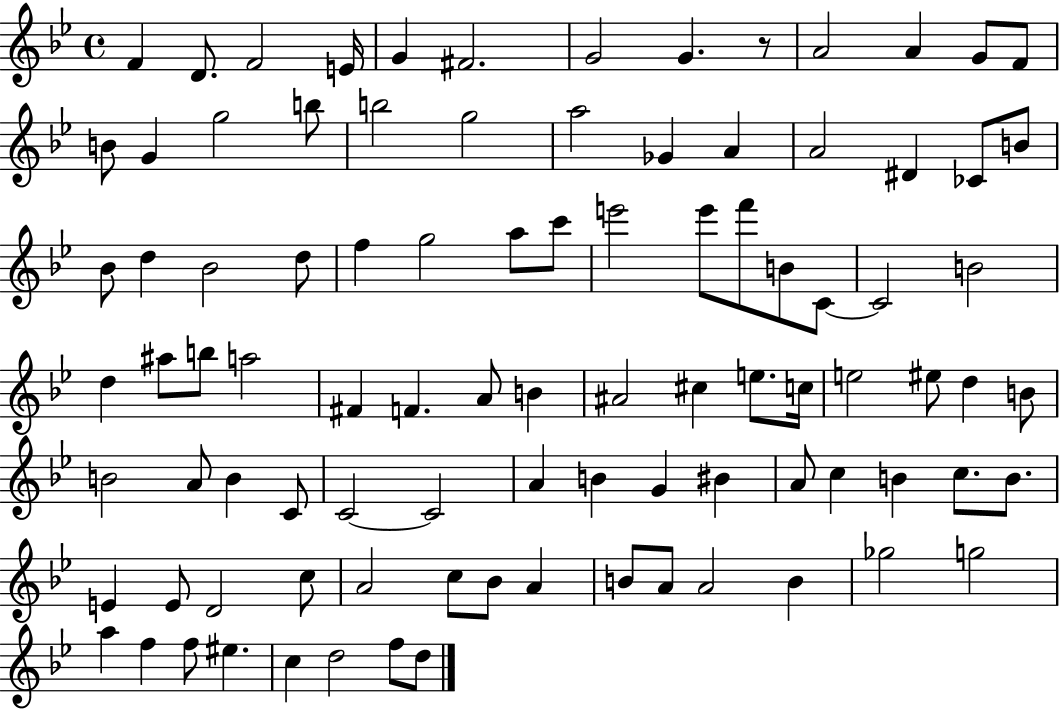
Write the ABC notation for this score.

X:1
T:
M:C
L:1/8
K:Bb
F2 D3/2 F4 =E/2 | G2 ^F6 | G4 G3 z | A4 A2 G F |
=B G2 g4 =b | =b4 g4 | a4 _G2 A2 | A4 ^D2 _C =B |
B d2 B4 d | f2 g4 a c' | =e'4 =e' f' =B C- | C4 =B4 |
d2 ^a =b =a4 | ^F2 =F3 A =B2 | ^A4 ^c2 =e3/2 =c/2 | =e4 ^e d2 =B |
=B4 A =B2 C | C4- C4 | A2 =B2 G2 ^B2 | A c2 =B2 c3/2 =B3/2 |
=E2 =E D4 c | A4 c B A2 | =B A A4 =B2 | _g4 =g4 |
a2 f2 f ^e3 | c2 d4 f d |]